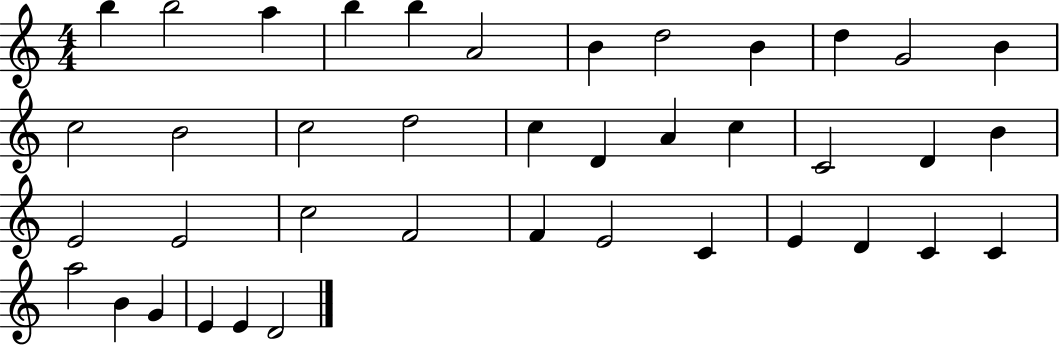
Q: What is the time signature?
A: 4/4